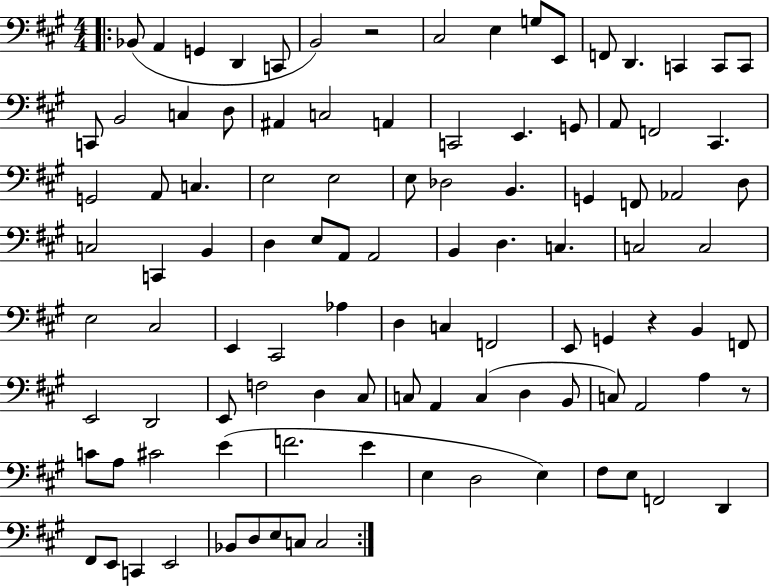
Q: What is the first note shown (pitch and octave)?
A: Bb2